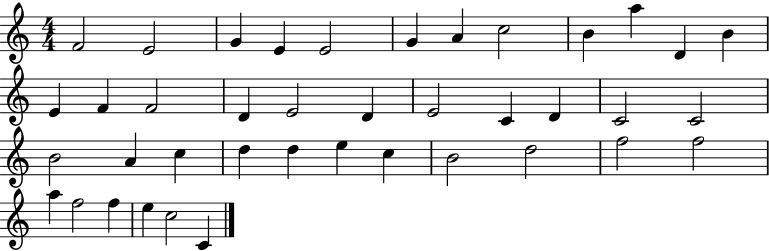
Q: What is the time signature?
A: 4/4